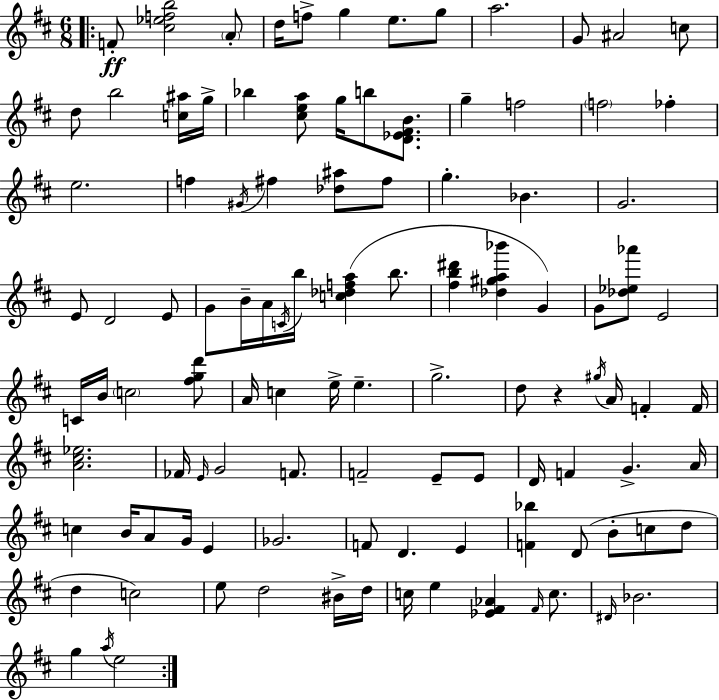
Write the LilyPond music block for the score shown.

{
  \clef treble
  \numericTimeSignature
  \time 6/8
  \key d \major
  \repeat volta 2 { \bar ".|:" f'8-.\ff <cis'' ees'' f'' b''>2 \parenthesize a'8-. | d''16 f''8-> g''4 e''8. g''8 | a''2. | g'8 ais'2 c''8 | \break d''8 b''2 <c'' ais''>16 g''16-> | bes''4 <cis'' e'' a''>8 g''16 b''8 <d' ees' fis' b'>8. | g''4-- f''2 | \parenthesize f''2 fes''4-. | \break e''2. | f''4 \acciaccatura { gis'16 } fis''4 <des'' ais''>8 fis''8 | g''4.-. bes'4. | g'2. | \break e'8 d'2 e'8 | g'8 b'16-- a'16 \acciaccatura { c'16 } b''16 <c'' des'' f'' a''>4( b''8. | <fis'' b'' dis'''>4 <des'' gis'' a'' bes'''>4 g'4) | g'8 <des'' ees'' aes'''>8 e'2 | \break c'16 b'16 \parenthesize c''2 <fis'' g'' d'''>8 | a'16 c''4 e''16-> e''4.-- | g''2.-> | d''8 r4 \acciaccatura { gis''16 } a'16 f'4-. f'16 | \break <a' cis'' ees''>2. | fes'16 \grace { e'16 } g'2 f'8. | f'2-- e'8-- e'8 | d'16 f'4 g'4.-> a'16 | \break c''4 b'16 a'8 g'16 e'4 | ges'2. | f'8 d'4. e'4 | <f' bes''>4 d'8( b'8-. c''8 d''8 | \break d''4 c''2) | e''8 d''2 bis'16-> d''16 | c''16 e''4 <ees' fis' aes'>4 \grace { fis'16 } c''8. | \grace { dis'16 } bes'2. | \break g''4 \acciaccatura { a''16 } e''2 | }
}